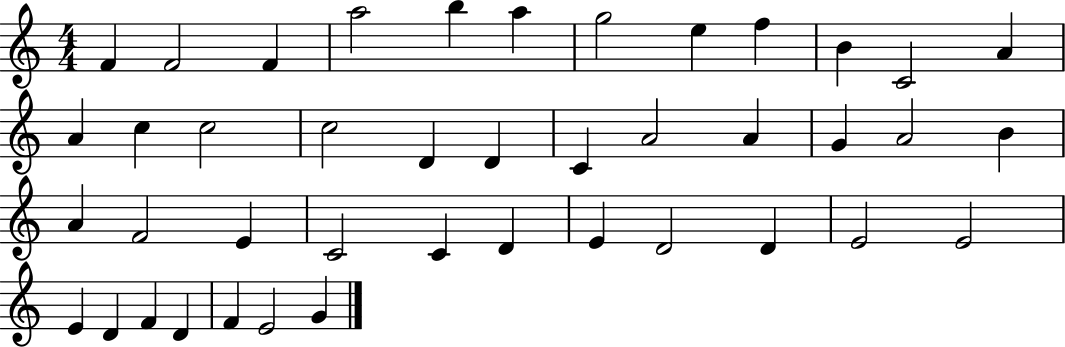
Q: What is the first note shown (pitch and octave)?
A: F4